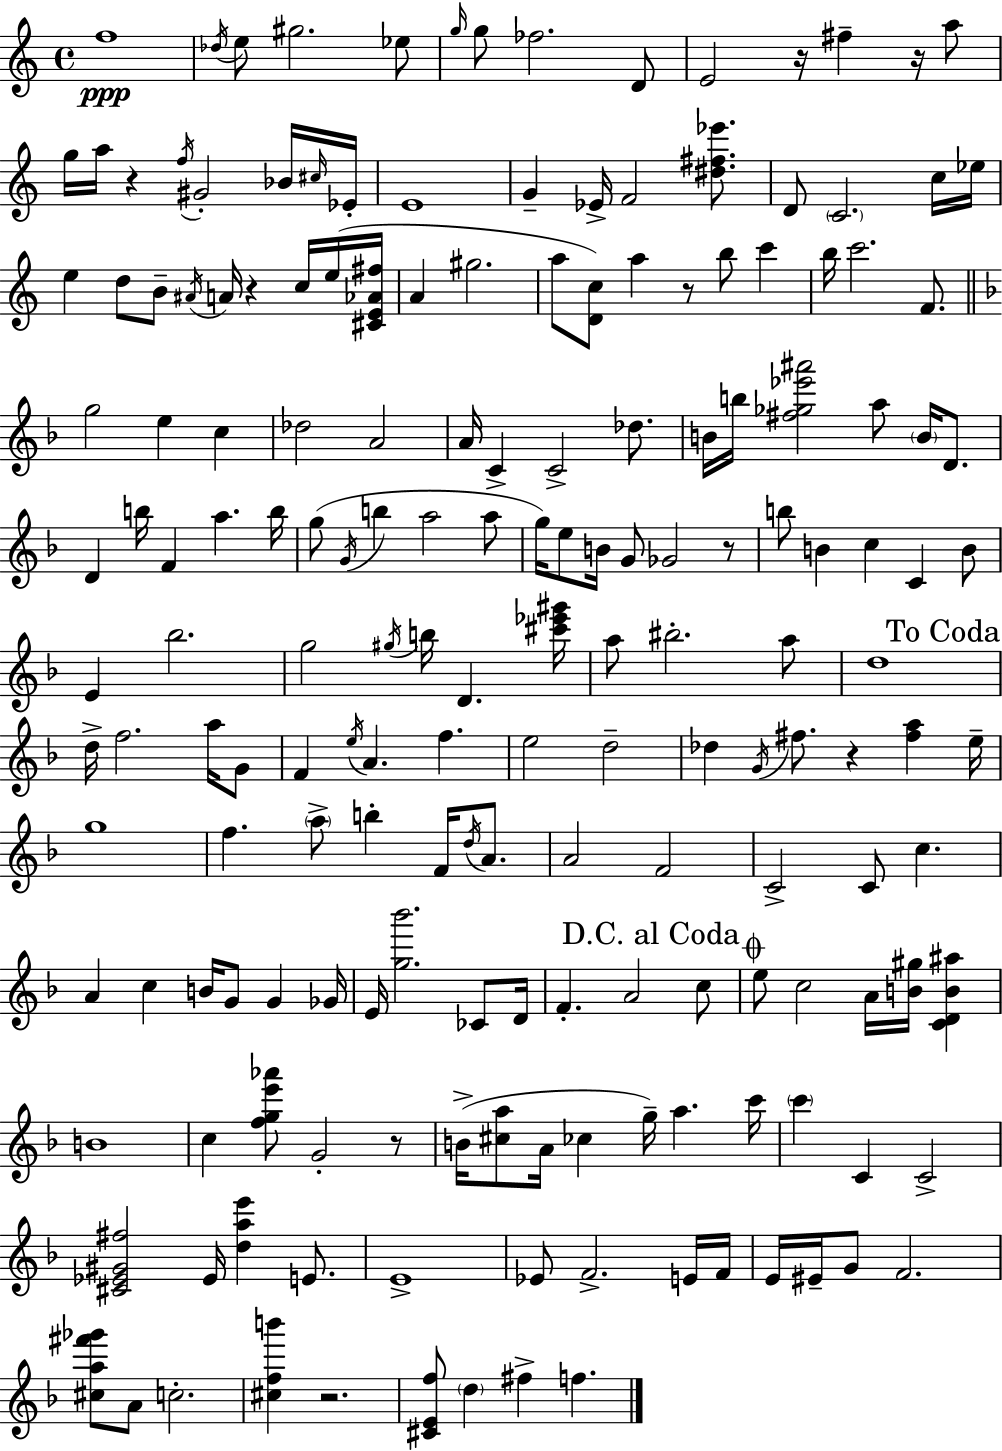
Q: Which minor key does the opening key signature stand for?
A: A minor